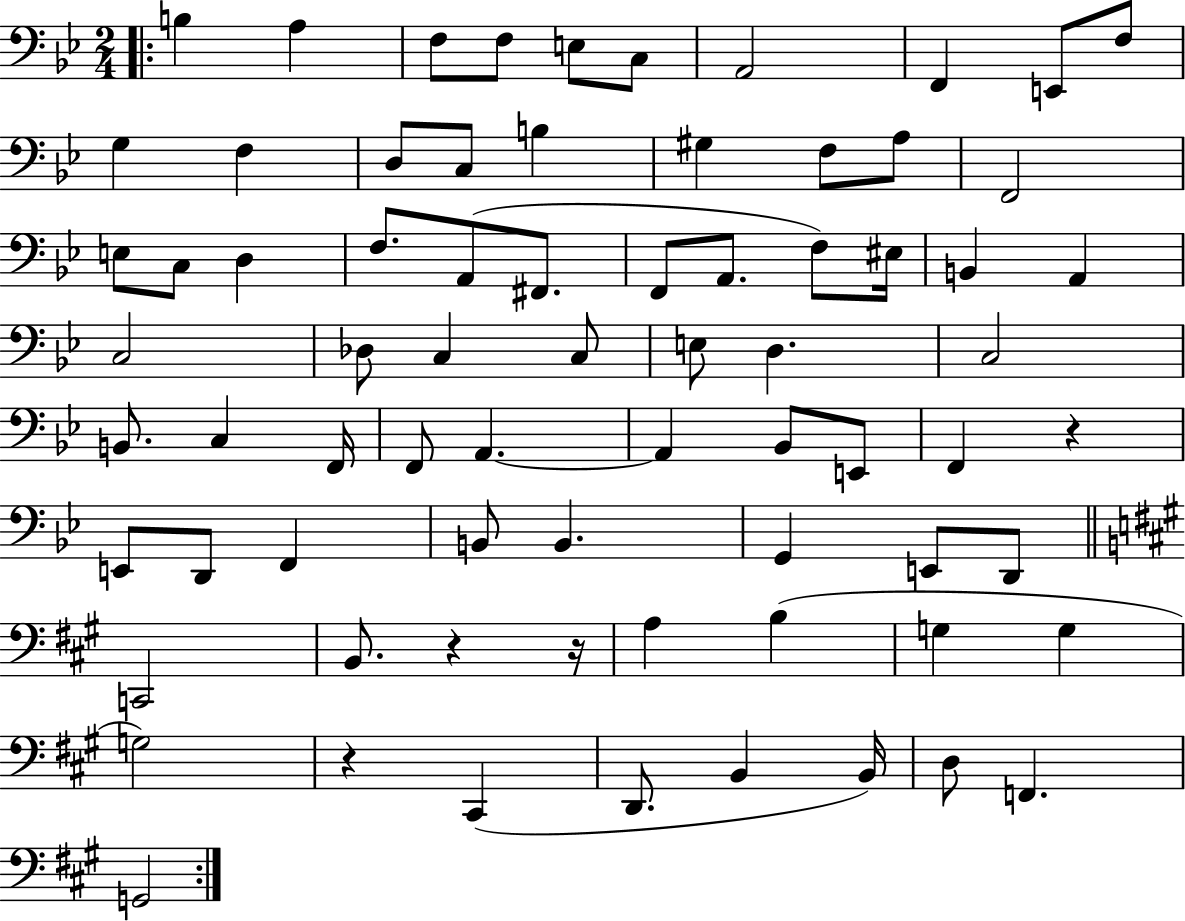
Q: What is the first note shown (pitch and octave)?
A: B3